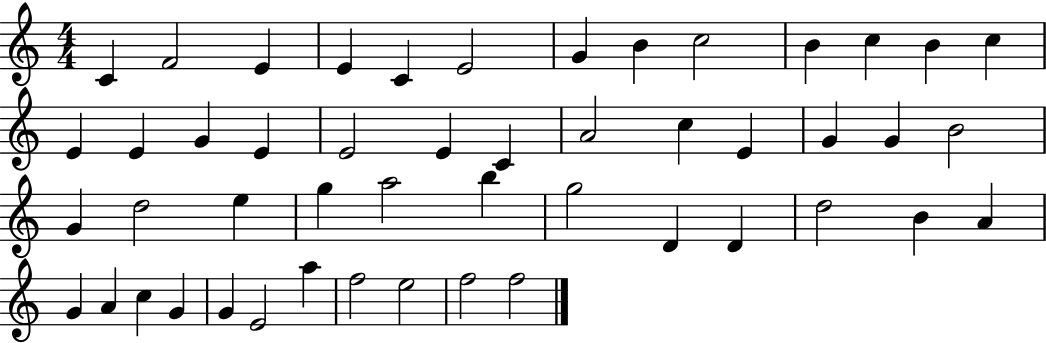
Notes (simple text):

C4/q F4/h E4/q E4/q C4/q E4/h G4/q B4/q C5/h B4/q C5/q B4/q C5/q E4/q E4/q G4/q E4/q E4/h E4/q C4/q A4/h C5/q E4/q G4/q G4/q B4/h G4/q D5/h E5/q G5/q A5/h B5/q G5/h D4/q D4/q D5/h B4/q A4/q G4/q A4/q C5/q G4/q G4/q E4/h A5/q F5/h E5/h F5/h F5/h